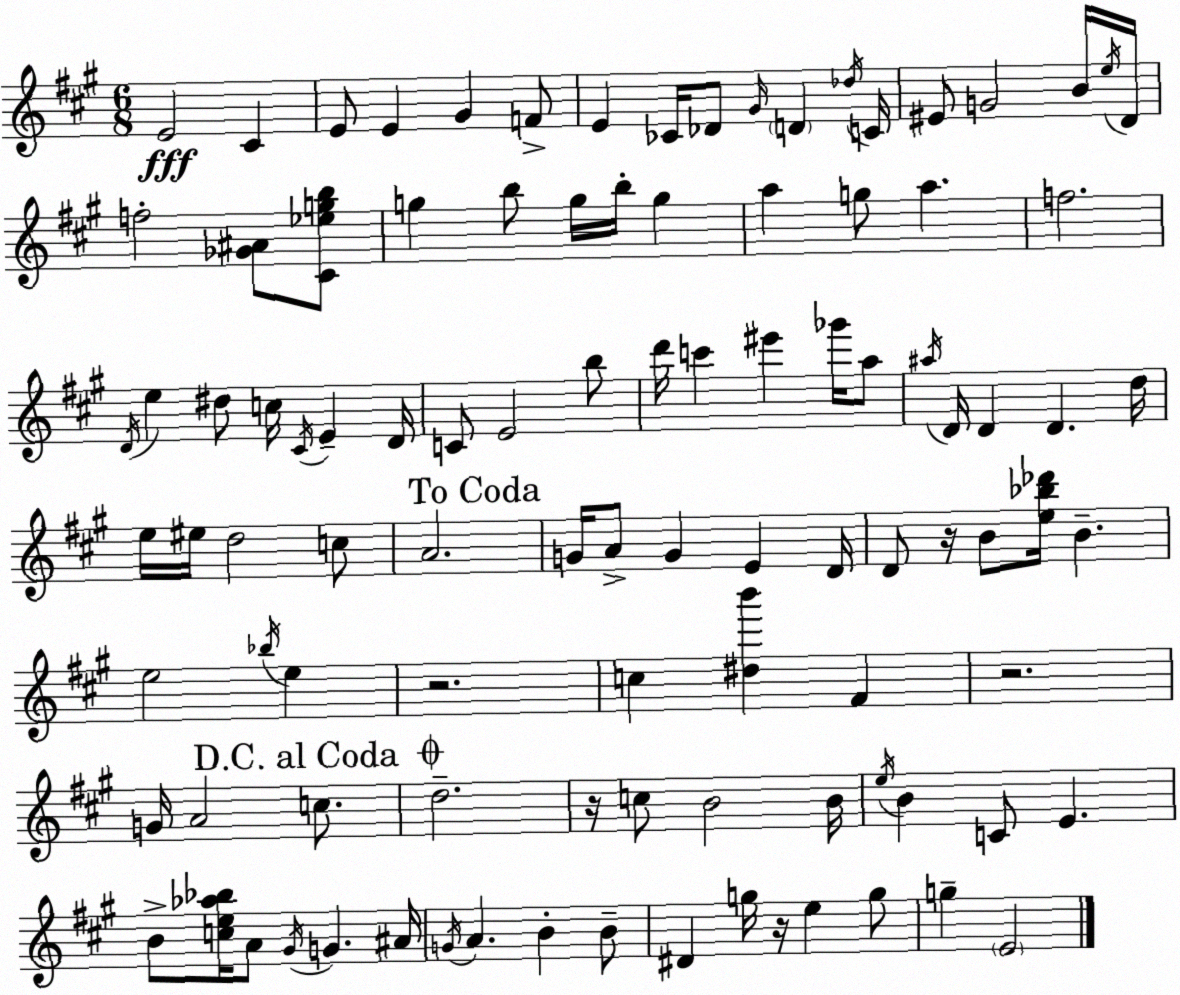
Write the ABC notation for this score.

X:1
T:
M:6/8
L:1/8
K:A
!fff!E4 C2 | E E2 G2 !accent!=F | E2 _C/2 _D {G/2} =D2 {/_d/2} =C/2 | ^E =G4 B/2 {/=e/2} D/2 |
.=f4 [_G^A] [C_e=gb] | =g2 b =g/2 .b/2 =g2 | a2 =g a3 | =f6 |
{/D/2} e2 ^d =c/2 {/^C/2} !tenuto!E2 =D/2 | =C E4 b | d'/2 =c'2 ^e'2 _g'/2 a | {/^a/2} D/2 D2 D3 d/2 |
e/2 ^e/2 d4 =c | A6 "^To Coda"| =G/2 !accent!A =G2 E2 D/2 | D z/2 B [e_b_d']/2 !tenuto!=B3 |
e4 {/_b/2} e2 | z6 | =c2 [^db']2 F2 | z6 |
=G/2 A4 =c3/2 "^D.C. al Coda"| !coda!!tenuto!d6 | z/2 =c B4 B/2 | {/e/2} B2 =C E3 |
!accent!B [=ce_a_b]/2 =A {/G/2} =G3 ^A/2 | {/=G/2} A3 .B2 !tenuto!B | ^D2 =g/2 z/2 e2 =g | !tenuto!=g2 E4 |]